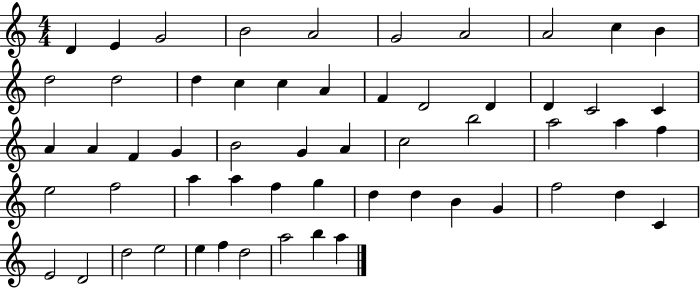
D4/q E4/q G4/h B4/h A4/h G4/h A4/h A4/h C5/q B4/q D5/h D5/h D5/q C5/q C5/q A4/q F4/q D4/h D4/q D4/q C4/h C4/q A4/q A4/q F4/q G4/q B4/h G4/q A4/q C5/h B5/h A5/h A5/q F5/q E5/h F5/h A5/q A5/q F5/q G5/q D5/q D5/q B4/q G4/q F5/h D5/q C4/q E4/h D4/h D5/h E5/h E5/q F5/q D5/h A5/h B5/q A5/q